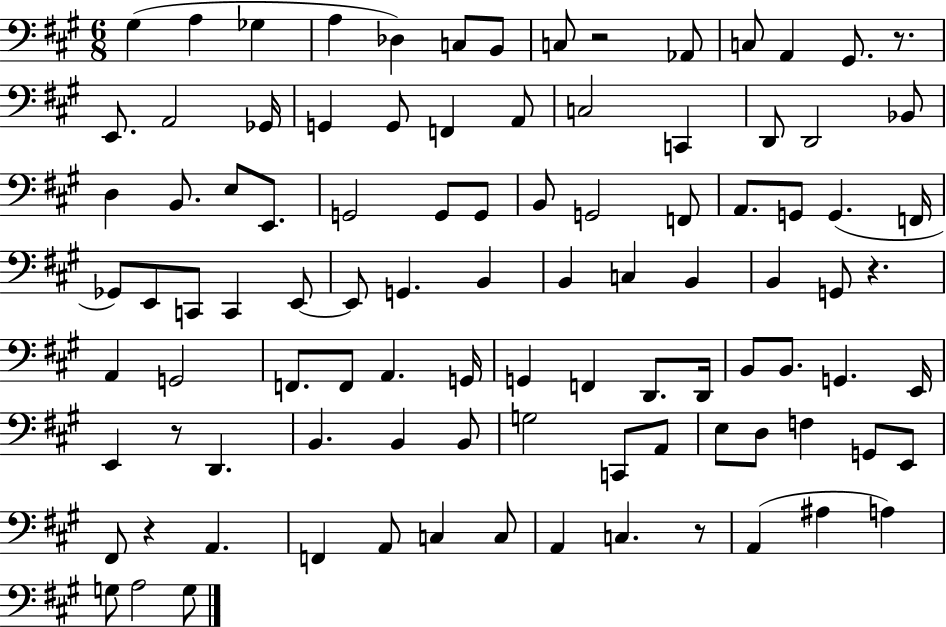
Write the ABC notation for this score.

X:1
T:
M:6/8
L:1/8
K:A clef=bass
(G,2 A,2 _G,2 | A,2 _D,2) =C, B,, | =C, z4 _A,, | =C, A,,2 G,,3/2 z3/2 |
E,,3/2 A,,4 _G,,/2 | =G,,2 =G,, =F,,2 A,, | =C,4 =C,,2 | D,, D,,4 _B,, |
D,2 B,,3/2 E, E,,3/2 | =G,,4 =G,, =G,, | B,, =G,,4 =F,, | A,,3/2 =G,, (=G,,3 =F,,/2 |
_G,,) E,, =C,, =C,,2 E,,- | E,, =G,,3 B,,2 | B,,2 =C,2 B,,2 | B,,2 =G,, z3 |
A,,2 =G,,4 | =F,,3/2 =F,, A,,3 =G,,/2 | =G,,2 =F,,2 D,,3/2 D,,/2 | B,, B,,3/2 =G,,3 E,,/2 |
E,,2 z D,,3 | B,,3 B,,2 B,, | =G,4 =C,, A,, | E, D, =F,2 =G,, E,, |
F,, z2 A,,3 | =F,,2 A,, =C,2 =C, | A,,2 =C,3 z | (A,,2 ^A,2 =A,2) |
=G, A,4 =G, |]